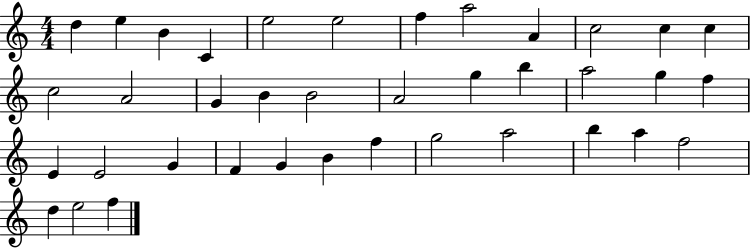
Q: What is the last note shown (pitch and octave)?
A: F5